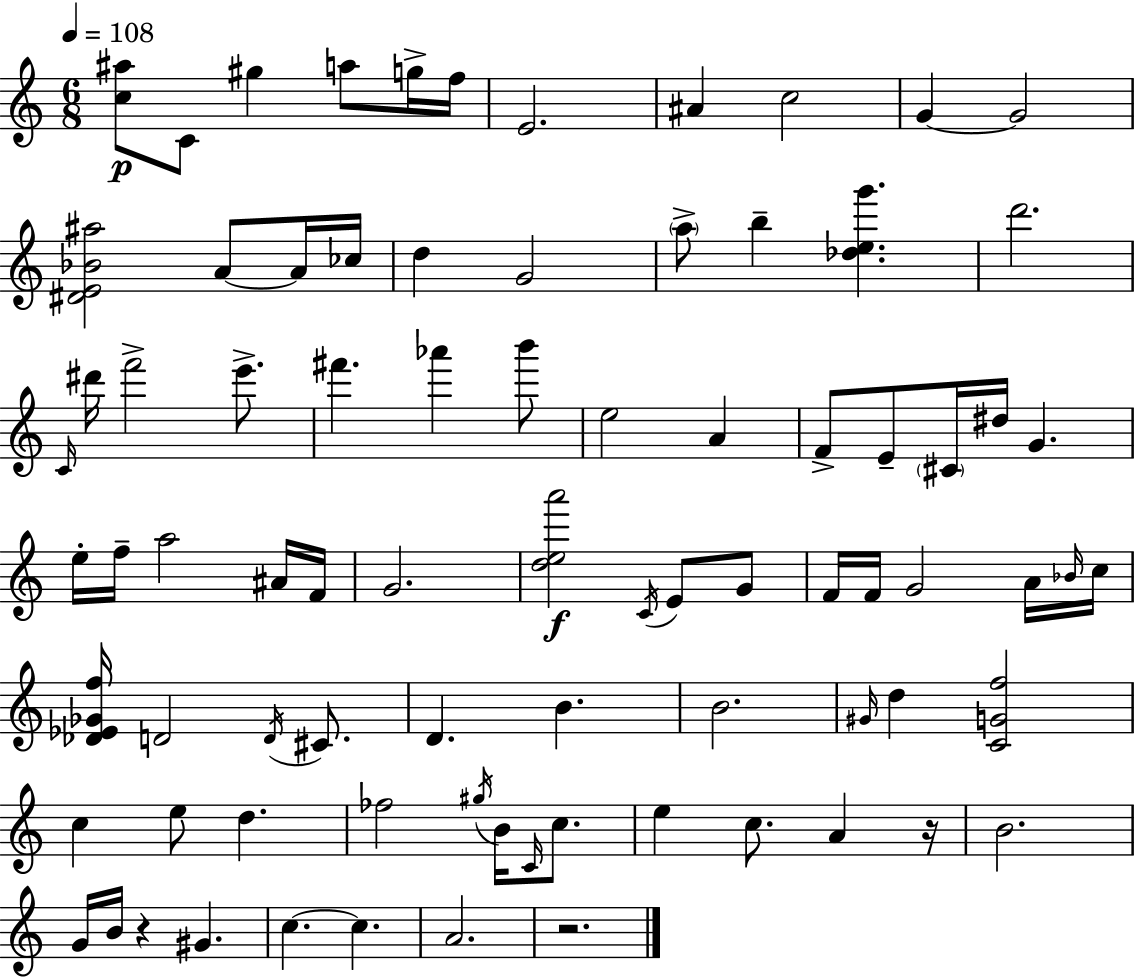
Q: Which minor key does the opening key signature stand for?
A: A minor